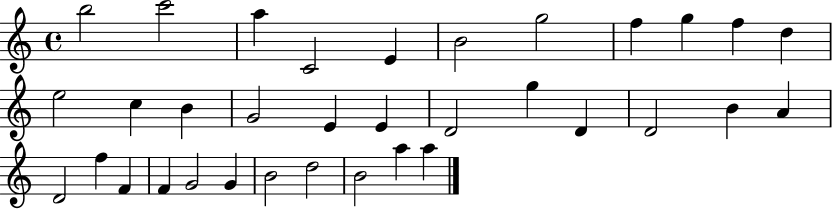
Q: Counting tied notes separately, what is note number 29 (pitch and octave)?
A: G4